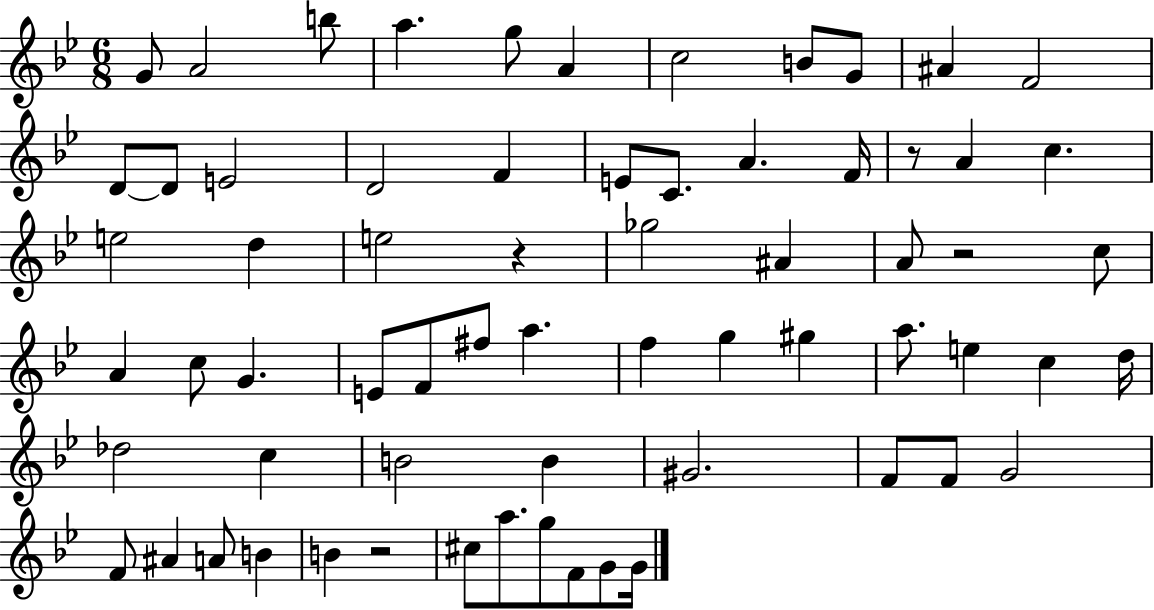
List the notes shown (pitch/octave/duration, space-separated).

G4/e A4/h B5/e A5/q. G5/e A4/q C5/h B4/e G4/e A#4/q F4/h D4/e D4/e E4/h D4/h F4/q E4/e C4/e. A4/q. F4/s R/e A4/q C5/q. E5/h D5/q E5/h R/q Gb5/h A#4/q A4/e R/h C5/e A4/q C5/e G4/q. E4/e F4/e F#5/e A5/q. F5/q G5/q G#5/q A5/e. E5/q C5/q D5/s Db5/h C5/q B4/h B4/q G#4/h. F4/e F4/e G4/h F4/e A#4/q A4/e B4/q B4/q R/h C#5/e A5/e. G5/e F4/e G4/e G4/s